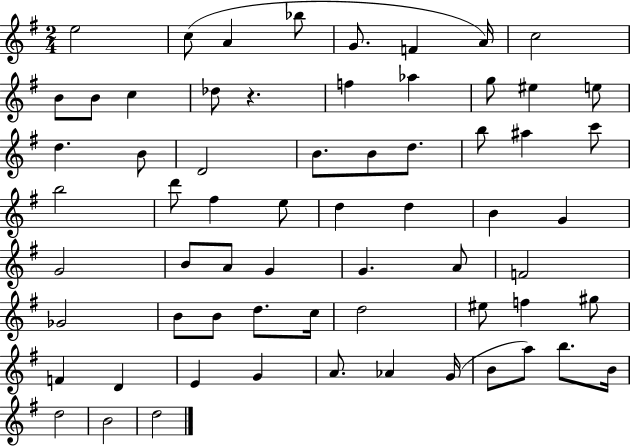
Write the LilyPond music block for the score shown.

{
  \clef treble
  \numericTimeSignature
  \time 2/4
  \key g \major
  e''2 | c''8( a'4 bes''8 | g'8. f'4 a'16) | c''2 | \break b'8 b'8 c''4 | des''8 r4. | f''4 aes''4 | g''8 eis''4 e''8 | \break d''4. b'8 | d'2 | b'8. b'8 d''8. | b''8 ais''4 c'''8 | \break b''2 | d'''8 fis''4 e''8 | d''4 d''4 | b'4 g'4 | \break g'2 | b'8 a'8 g'4 | g'4. a'8 | f'2 | \break ges'2 | b'8 b'8 d''8. c''16 | d''2 | eis''8 f''4 gis''8 | \break f'4 d'4 | e'4 g'4 | a'8. aes'4 g'16( | b'8 a''8) b''8. b'16 | \break d''2 | b'2 | d''2 | \bar "|."
}